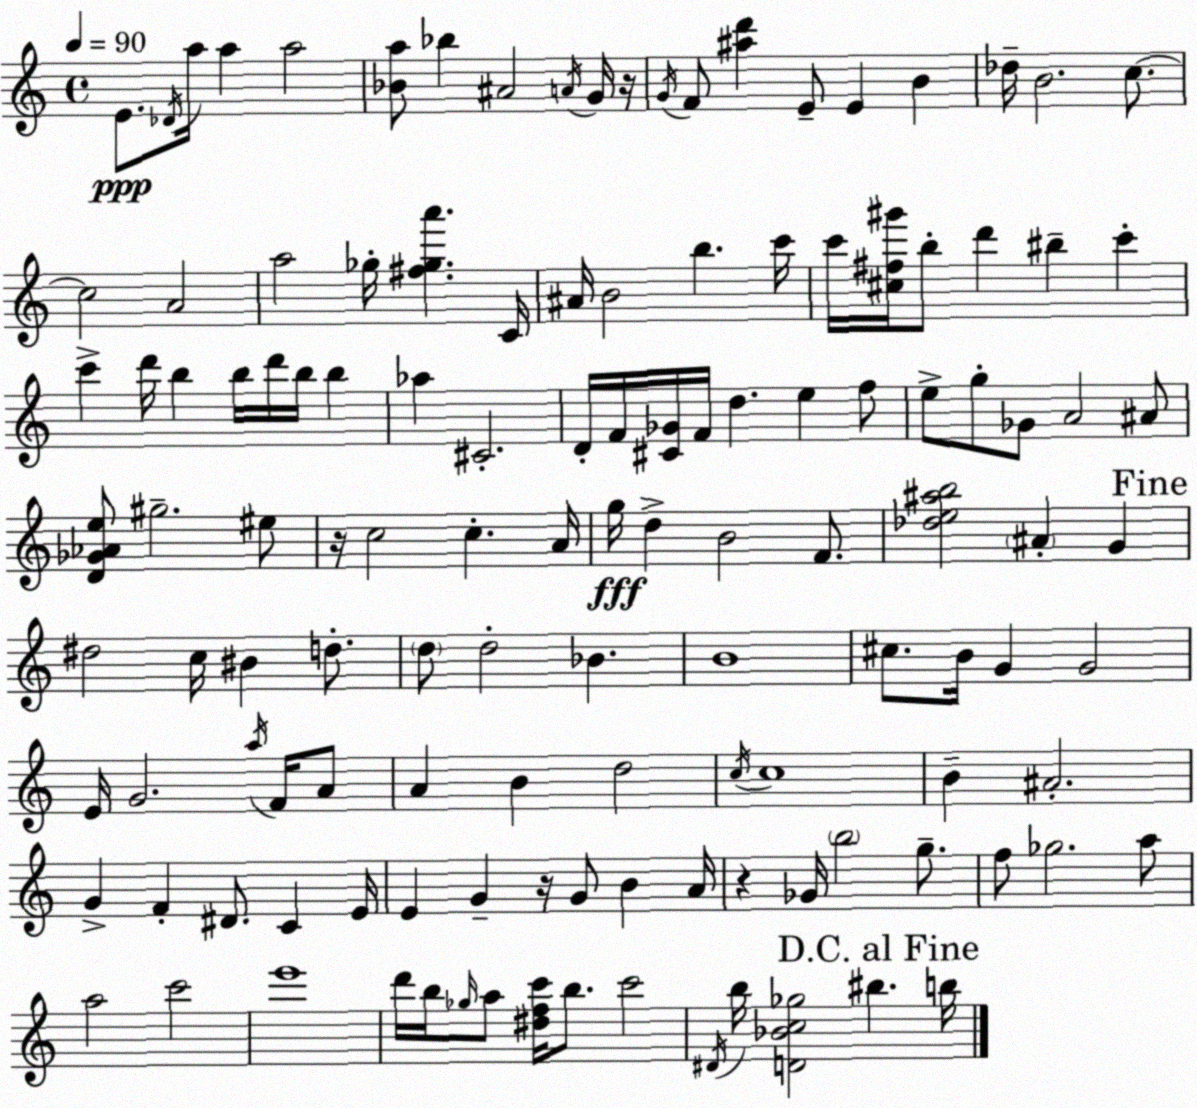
X:1
T:
M:C
L:1/8
Q:1/4=90
K:C
!ppp!E3/2 {/_D/2} a/2 a2 a4 | [_Ba] _b2 ^A4 {/=A/2} G/2 z/2 | {/G/2} F [^ad']2 !tenuto!E E2 B2 | !tenuto!_d/2 B6 c3/2- |
c4 A4 | a4 ._g/2 [^f_ga']3 C/2 | ^A/2 B4 b3 c'/2 | c'/2 [^c^f^g']/2 .b d'2 !tenuto!^b2 .=c'2 |
!accent!c'2 d'/2 b2 b/2 d'/2 b/2 b2 | _a2 .^C6 | .D/2 F/2 [^C_G]/2 F/2 d3 e2 f | !accent!e .g _G A4 ^A |
[D_G_Ae] !tenuto!^g6 ^e | z/2 c4 .c3 A/2 | !fff!g/2 !accent!d2 B4 F3/2 | [_de^ab]4 .^A2 G2 "^Fine"|
^d4 c/2 ^B2 .=d3/2 | d .d4 _B3 | B8 | ^c3/2 B/2 G2 G4 |
E/2 G6 {/a/2} F/2 A | A2 B2 d4 | {/c/2} c8 | !tenuto!B2 .^A6 |
!accent!G2 .F2 ^D3/2 C2 E/2 | E2 !tenuto!G2 z/2 G B2 A/2 | z2 _G/2 b4 !tenuto!=g3/2 | f _g6 a |
a4 c'4 | e'8 | d'/2 b/2 {_g/2} a [^dfc']/2 b3/2 c'4 | {/^D/2} b/2 [=D_Bc_g]4 ^b3 =b/2 "^D.C. al Fine"|]